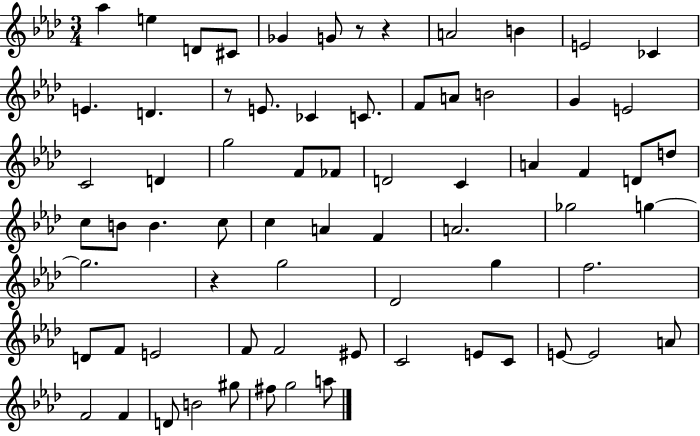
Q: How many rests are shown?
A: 4